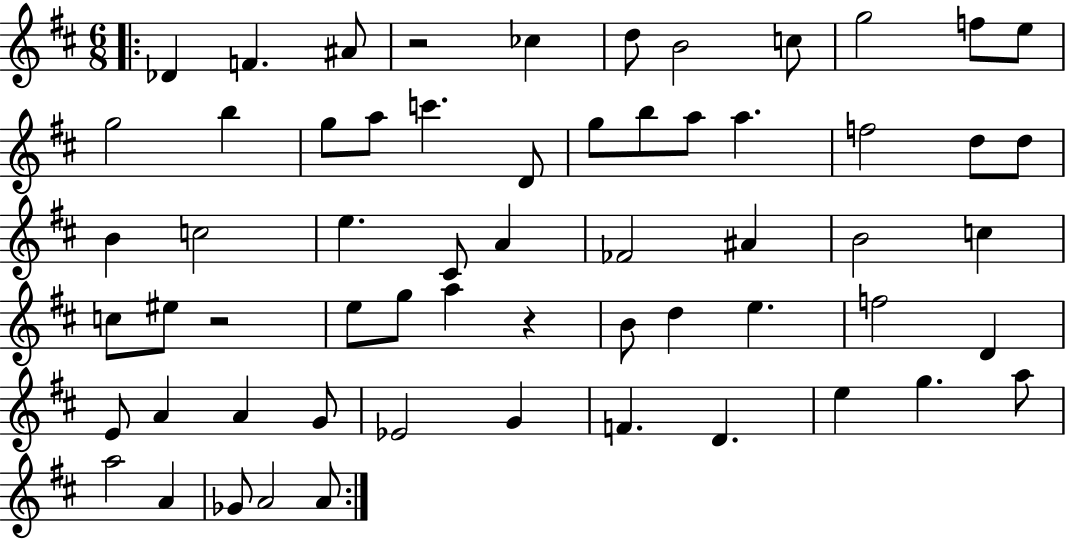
{
  \clef treble
  \numericTimeSignature
  \time 6/8
  \key d \major
  \repeat volta 2 { \bar ".|:" des'4 f'4. ais'8 | r2 ces''4 | d''8 b'2 c''8 | g''2 f''8 e''8 | \break g''2 b''4 | g''8 a''8 c'''4. d'8 | g''8 b''8 a''8 a''4. | f''2 d''8 d''8 | \break b'4 c''2 | e''4. cis'8 a'4 | fes'2 ais'4 | b'2 c''4 | \break c''8 eis''8 r2 | e''8 g''8 a''4 r4 | b'8 d''4 e''4. | f''2 d'4 | \break e'8 a'4 a'4 g'8 | ees'2 g'4 | f'4. d'4. | e''4 g''4. a''8 | \break a''2 a'4 | ges'8 a'2 a'8 | }
}